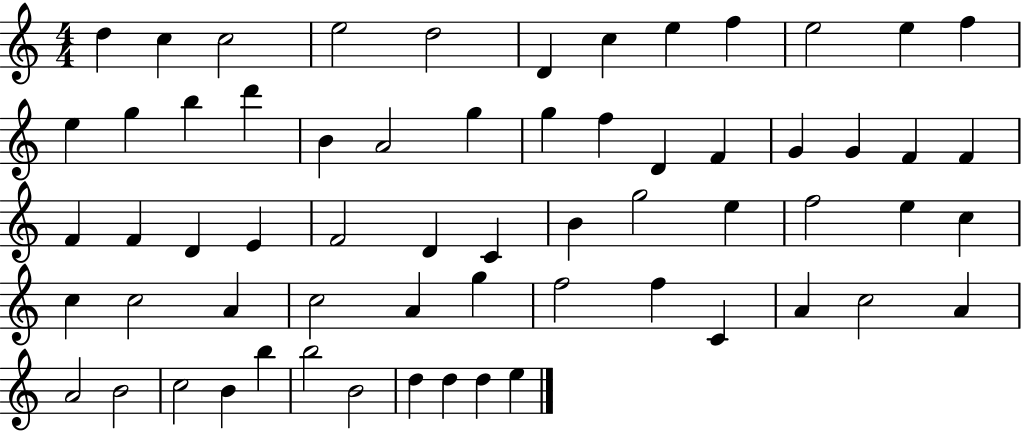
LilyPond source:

{
  \clef treble
  \numericTimeSignature
  \time 4/4
  \key c \major
  d''4 c''4 c''2 | e''2 d''2 | d'4 c''4 e''4 f''4 | e''2 e''4 f''4 | \break e''4 g''4 b''4 d'''4 | b'4 a'2 g''4 | g''4 f''4 d'4 f'4 | g'4 g'4 f'4 f'4 | \break f'4 f'4 d'4 e'4 | f'2 d'4 c'4 | b'4 g''2 e''4 | f''2 e''4 c''4 | \break c''4 c''2 a'4 | c''2 a'4 g''4 | f''2 f''4 c'4 | a'4 c''2 a'4 | \break a'2 b'2 | c''2 b'4 b''4 | b''2 b'2 | d''4 d''4 d''4 e''4 | \break \bar "|."
}